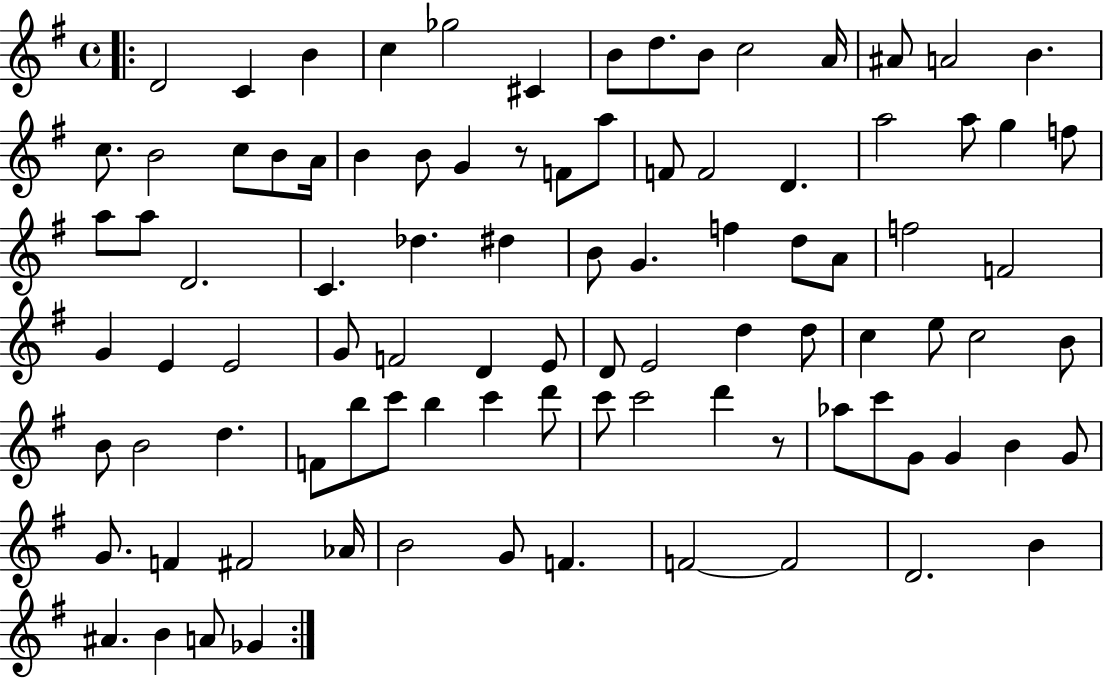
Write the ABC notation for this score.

X:1
T:
M:C
L:1/8
K:G
|: D4 C2 B2 | c2 _g4 ^C2 | B d3/2 B c4 A/2 | ^A =A4 B3 |
c3/2 B4 c B A/2 | B2 B G2 z =F a | =F =F4 D3 | a4 a g2 =f |
a a D6 | C3 _d3 ^d2 | B G3 =f2 d A | =f4 =F4 |
G2 E2 E4 | G =F4 D2 E | D E4 d2 d | c2 e c4 B |
B B4 d3 | =F b c' b2 c'2 d' | c' c'4 d'2 z | _a c' G G2 B2 G |
G3/2 =F2 ^F4 _A/2 | B4 G =F3 | =F4- =F4 | D6 B2 |
^A3 B2 =A _G2 :|